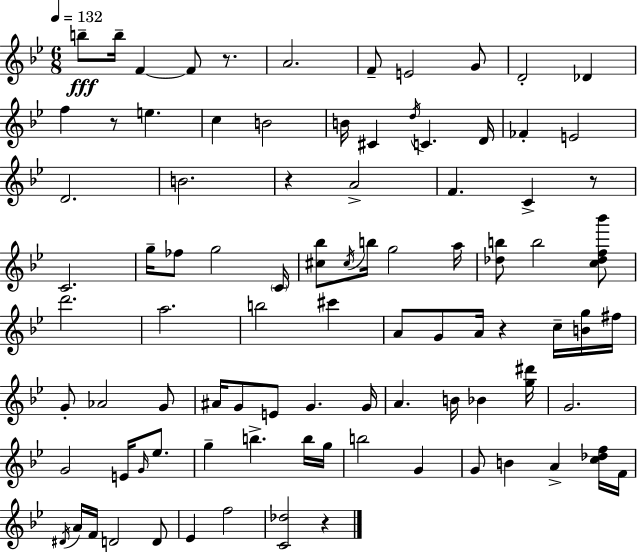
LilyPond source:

{
  \clef treble
  \numericTimeSignature
  \time 6/8
  \key bes \major
  \tempo 4 = 132
  b''8--\fff b''16-- f'4~ f'8 r8. | a'2. | f'8-- e'2 g'8 | d'2-. des'4 | \break f''4 r8 e''4. | c''4 b'2 | b'16 cis'4 \acciaccatura { d''16 } c'4. d'16 | fes'4-. e'2 | \break d'2. | b'2. | r4 a'2-> | f'4. c'4-> r8 | \break c'2. | g''16-- fes''8 g''2 \parenthesize c'16 | <cis'' bes''>8 \acciaccatura { cis''16 } b''16 g''2 a''16 | <des'' b''>8 b''2 <c'' des'' f'' bes'''>8 | \break d'''2. | a''2. | b''2 cis'''4 | a'8 g'8 a'16 r4 c''16-- <b' g''>16 fis''16 | \break g'8-. aes'2 g'8 | ais'16 g'8 e'8 g'4. g'16 | a'4. b'16 bes'4 <g'' dis'''>16 | g'2. | \break g'2 e'16 \grace { g'16 } ees''8. | g''4-- b''4.-> b''16 g''16 | b''2 g'4 | g'8 b'4 a'4-> <c'' des'' f''>16 f'16 | \break \acciaccatura { dis'16 } a'16 f'16 d'2 d'8 | ees'4 f''2 | <c' des''>2 r4 | \bar "|."
}